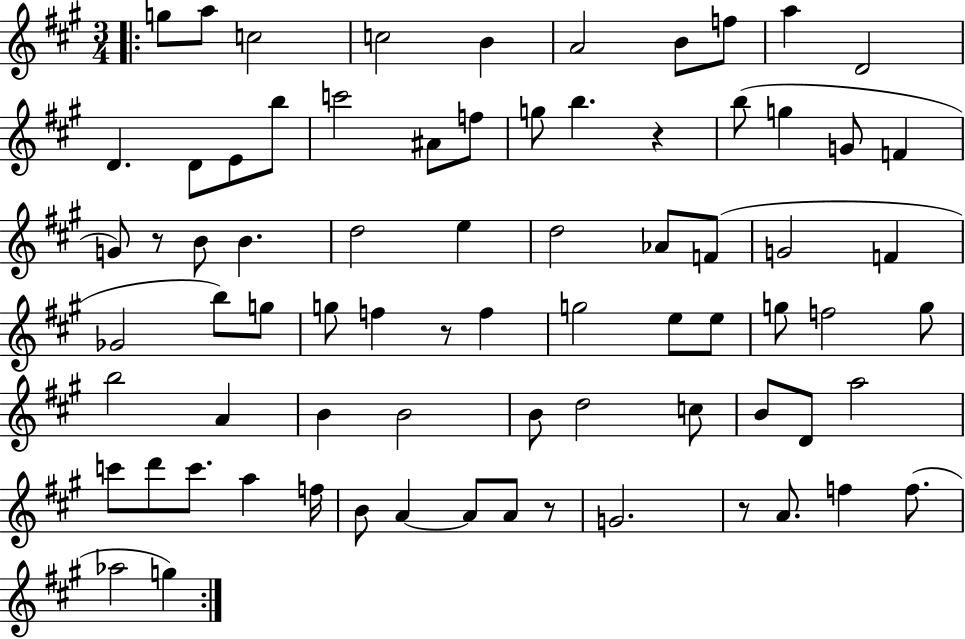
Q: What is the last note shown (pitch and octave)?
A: G5